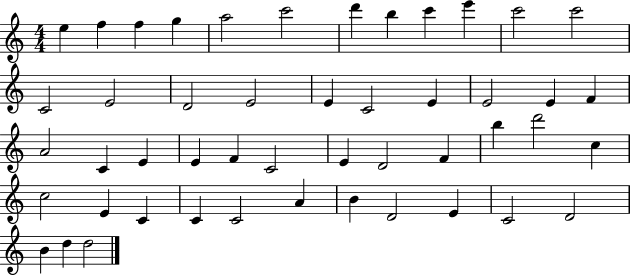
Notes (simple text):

E5/q F5/q F5/q G5/q A5/h C6/h D6/q B5/q C6/q E6/q C6/h C6/h C4/h E4/h D4/h E4/h E4/q C4/h E4/q E4/h E4/q F4/q A4/h C4/q E4/q E4/q F4/q C4/h E4/q D4/h F4/q B5/q D6/h C5/q C5/h E4/q C4/q C4/q C4/h A4/q B4/q D4/h E4/q C4/h D4/h B4/q D5/q D5/h